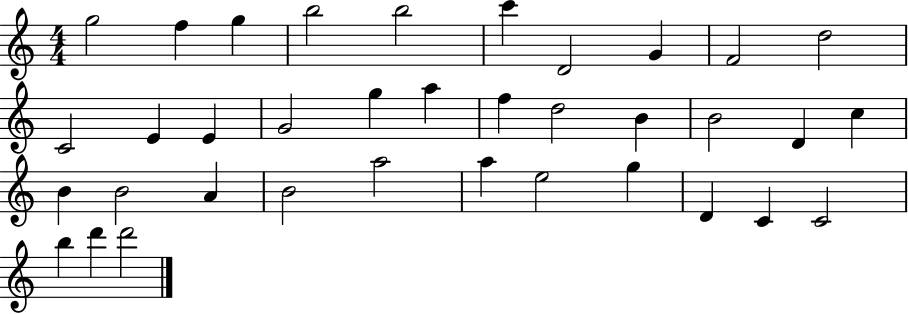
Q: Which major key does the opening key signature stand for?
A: C major